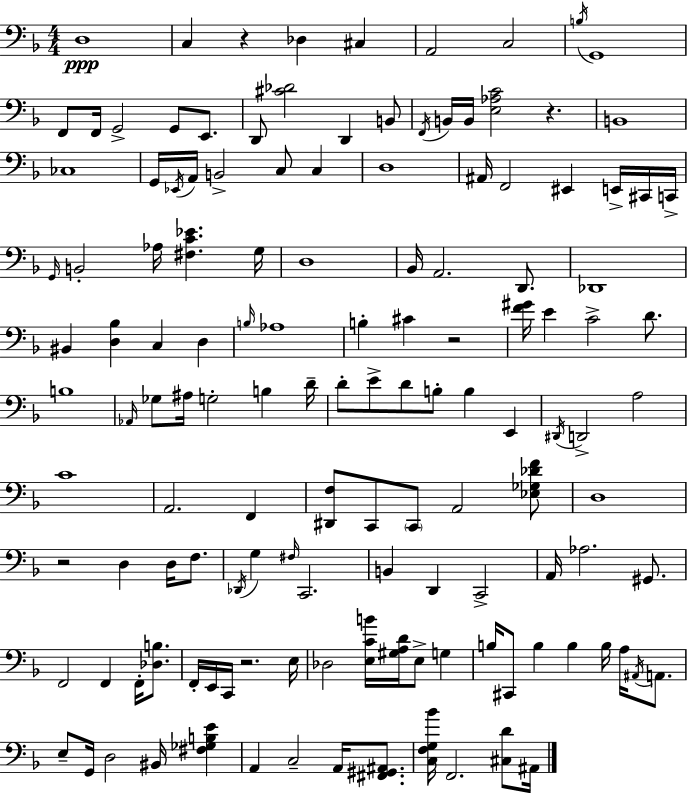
{
  \clef bass
  \numericTimeSignature
  \time 4/4
  \key d \minor
  d1\ppp | c4 r4 des4 cis4 | a,2 c2 | \acciaccatura { b16 } g,1 | \break f,8 f,16 g,2-> g,8 e,8. | d,8 <cis' des'>2 d,4 b,8 | \acciaccatura { f,16 } b,16 b,16 <e aes c'>2 r4. | b,1 | \break ces1 | g,16 \acciaccatura { ees,16 } a,16 b,2-> c8 c4 | d1 | ais,16 f,2 eis,4 e,16-> cis,16 c,16-> | \break \grace { g,16 } b,2-. aes16 <fis c' ees'>4. g16 | d1 | bes,16 a,2. d,8. | des,1 | \break bis,4 <d bes>4 c4 d4 | \grace { b16 } aes1 | b4-. cis'4 r2 | <f' gis'>16 e'4 c'2-> d'8. | \break b1 | \grace { aes,16 } ges8 ais16 g2-. b4 d'16-- | d'8-. e'8-> d'8 b8-. b4 e,4 | \acciaccatura { dis,16 } d,2-> a2 | \break c'1 | a,2. f,4 | <dis, f>8 c,8 \parenthesize c,8 a,2 <ees ges des' f'>8 | d1 | \break r2 d4 d16 f8. | \acciaccatura { des,16 } g4 \grace { fis16 } c,2. | b,4 d,4 c,2-> | a,16 aes2. gis,8. | \break f,2 f,4 f,16-. <des b>8. | f,16-. e,16 c,16 r2. e16 | des2 <e c' b'>16 <gis a d'>16 e8-> g4 | b16 cis,8 b4 b4 b16 a16 \acciaccatura { ais,16 } a,8. | \break e8-- g,16 d2 bis,16 <fis ges b e'>4 | a,4 c2-- a,16 <fis, gis, ais,>8. | <c f g bes'>16 f,2. <cis d'>8 ais,16 | \bar "|."
}